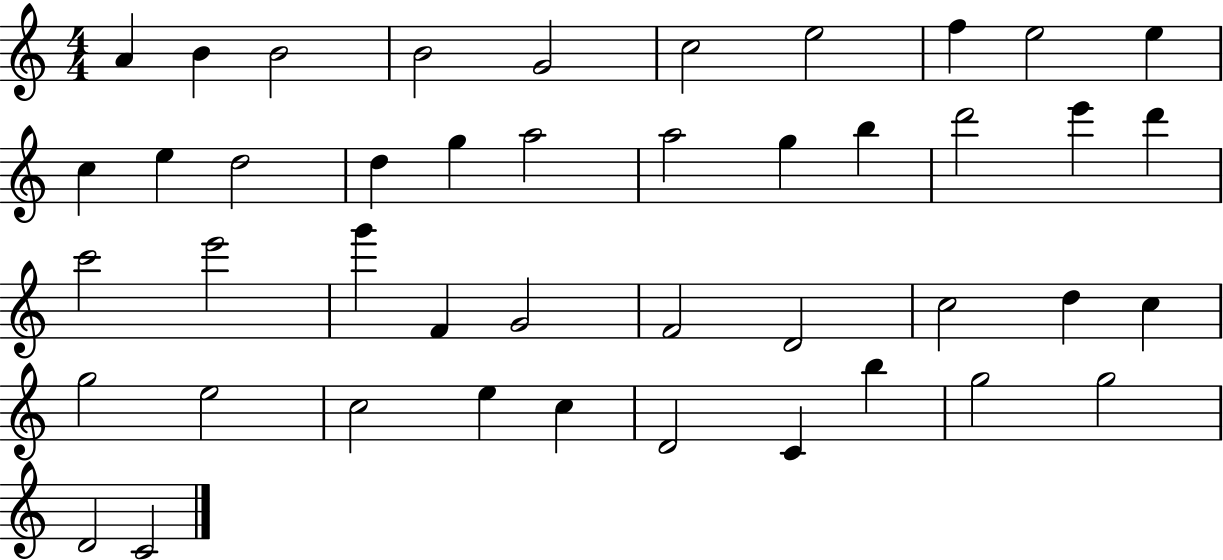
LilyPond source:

{
  \clef treble
  \numericTimeSignature
  \time 4/4
  \key c \major
  a'4 b'4 b'2 | b'2 g'2 | c''2 e''2 | f''4 e''2 e''4 | \break c''4 e''4 d''2 | d''4 g''4 a''2 | a''2 g''4 b''4 | d'''2 e'''4 d'''4 | \break c'''2 e'''2 | g'''4 f'4 g'2 | f'2 d'2 | c''2 d''4 c''4 | \break g''2 e''2 | c''2 e''4 c''4 | d'2 c'4 b''4 | g''2 g''2 | \break d'2 c'2 | \bar "|."
}